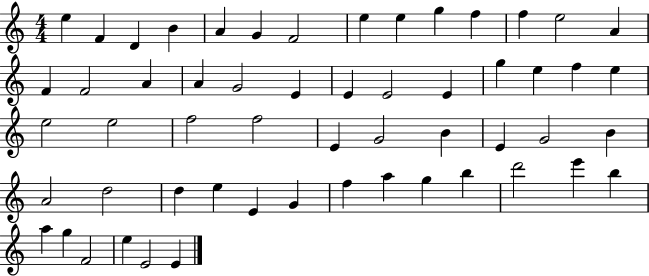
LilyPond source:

{
  \clef treble
  \numericTimeSignature
  \time 4/4
  \key c \major
  e''4 f'4 d'4 b'4 | a'4 g'4 f'2 | e''4 e''4 g''4 f''4 | f''4 e''2 a'4 | \break f'4 f'2 a'4 | a'4 g'2 e'4 | e'4 e'2 e'4 | g''4 e''4 f''4 e''4 | \break e''2 e''2 | f''2 f''2 | e'4 g'2 b'4 | e'4 g'2 b'4 | \break a'2 d''2 | d''4 e''4 e'4 g'4 | f''4 a''4 g''4 b''4 | d'''2 e'''4 b''4 | \break a''4 g''4 f'2 | e''4 e'2 e'4 | \bar "|."
}